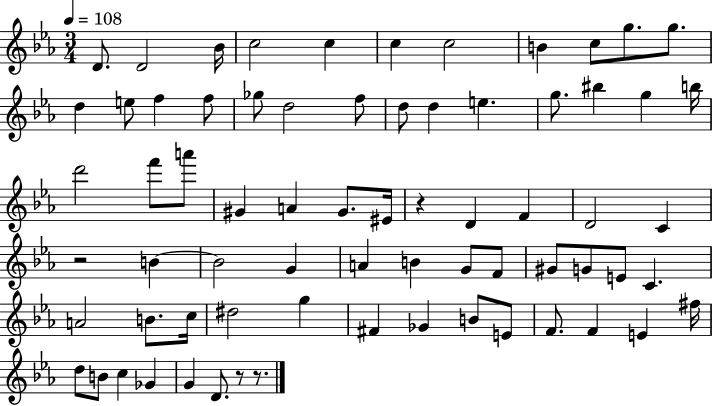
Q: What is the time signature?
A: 3/4